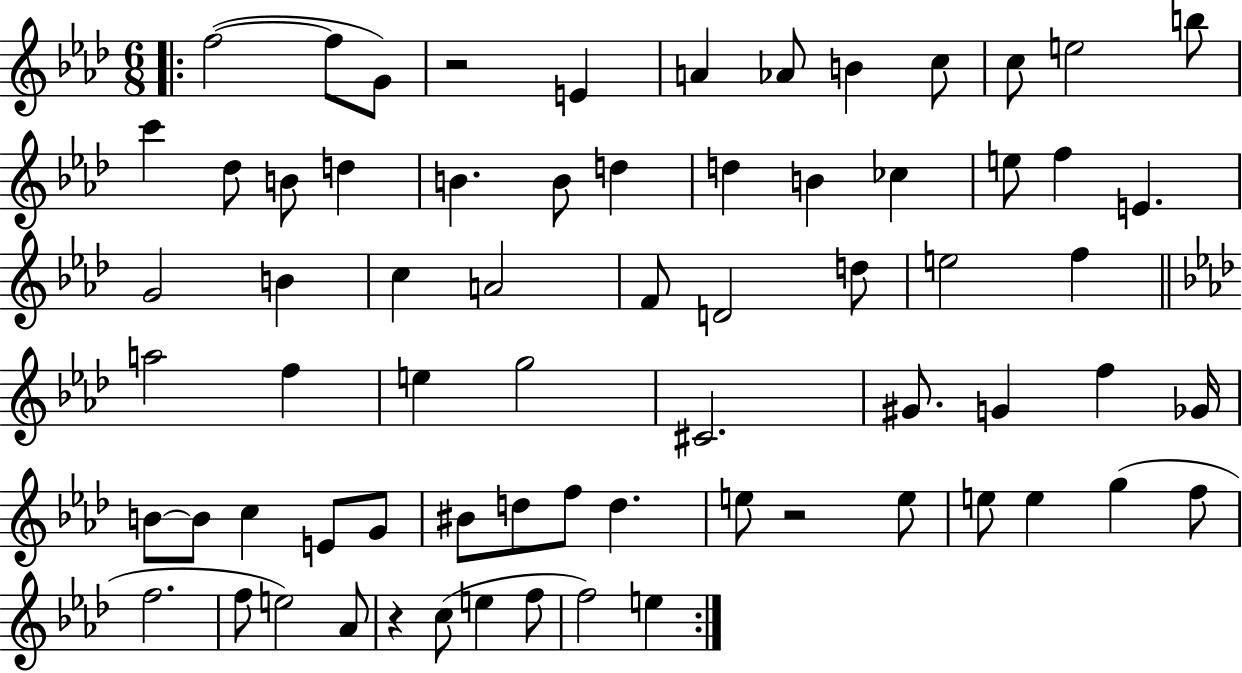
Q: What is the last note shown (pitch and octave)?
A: E5